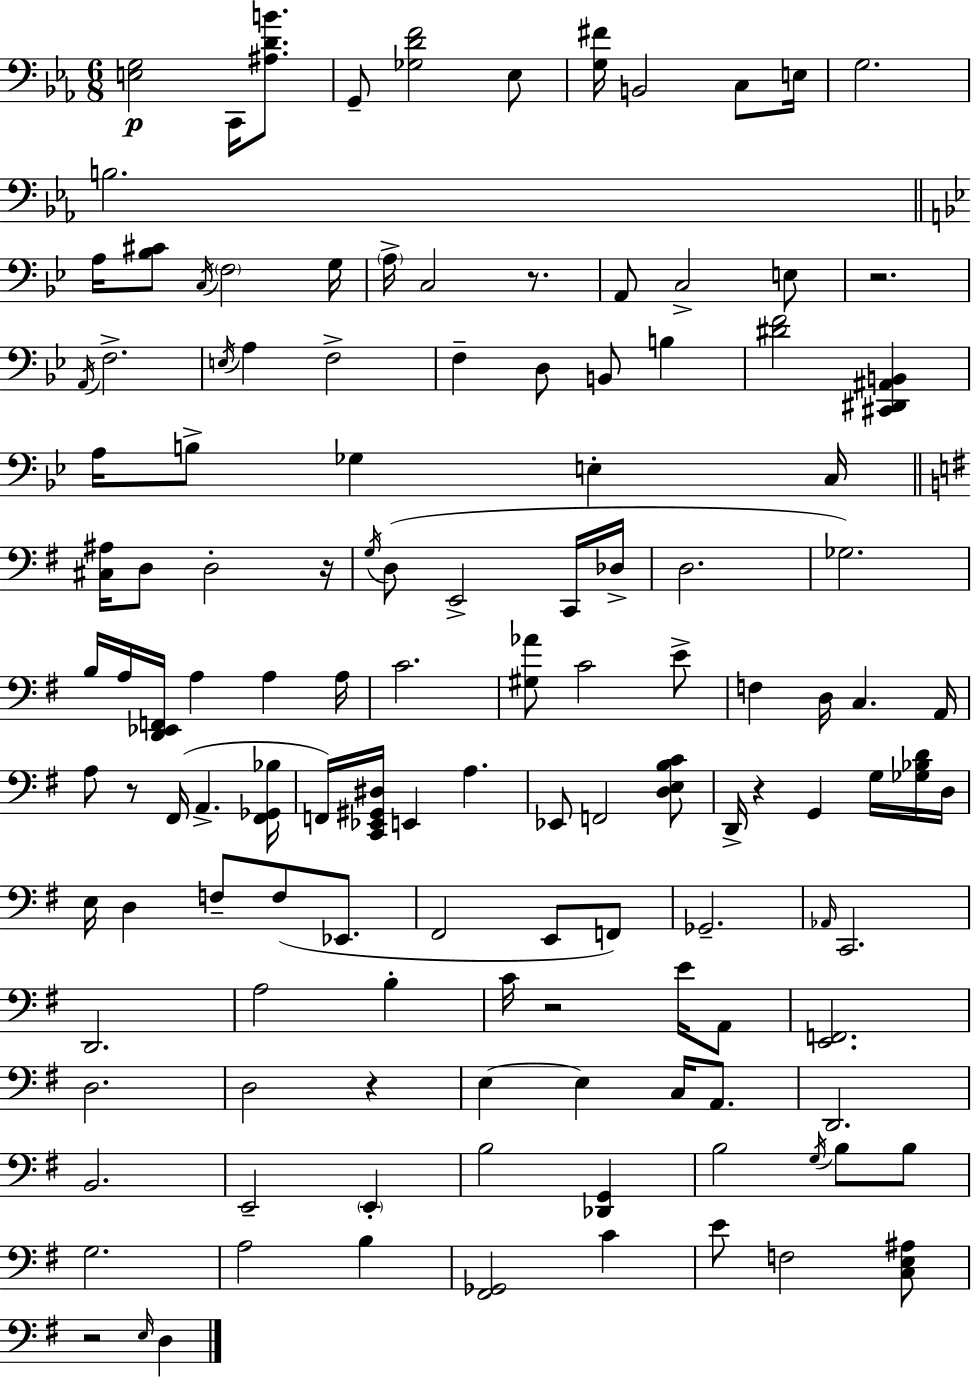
[E3,G3]/h C2/s [A#3,D4,B4]/e. G2/e [Gb3,D4,F4]/h Eb3/e [G3,F#4]/s B2/h C3/e E3/s G3/h. B3/h. A3/s [Bb3,C#4]/e {C3/s} F3/h G3/s A3/s C3/h R/e. A2/e C3/h E3/e R/h. {A2/s} F3/h. {E3/s} A3/q F3/h F3/q D3/e B2/e B3/q [D#4,F4]/h [C#2,D#2,A#2,B2]/q A3/s B3/e Gb3/q E3/q C3/s [C#3,A#3]/s D3/e D3/h R/s {G3/s} D3/e E2/h C2/s Db3/s D3/h. Gb3/h. B3/s A3/s [D2,Eb2,F2]/s A3/q A3/q A3/s C4/h. [G#3,Ab4]/e C4/h E4/e F3/q D3/s C3/q. A2/s A3/e R/e F#2/s A2/q. [F#2,Gb2,Bb3]/s F2/s [C2,Eb2,G#2,D#3]/s E2/q A3/q. Eb2/e F2/h [D3,E3,B3,C4]/e D2/s R/q G2/q G3/s [Gb3,Bb3,D4]/s D3/s E3/s D3/q F3/e F3/e Eb2/e. F#2/h E2/e F2/e Gb2/h. {Ab2/s} C2/h. D2/h. A3/h B3/q C4/s R/h E4/s A2/e [E2,F2]/h. D3/h. D3/h R/q E3/q E3/q C3/s A2/e. D2/h. B2/h. E2/h E2/q B3/h [Db2,G2]/q B3/h {G3/s} B3/e B3/e G3/h. A3/h B3/q [F#2,Gb2]/h C4/q E4/e F3/h [C3,E3,A#3]/e R/h {E3/s} D3/q